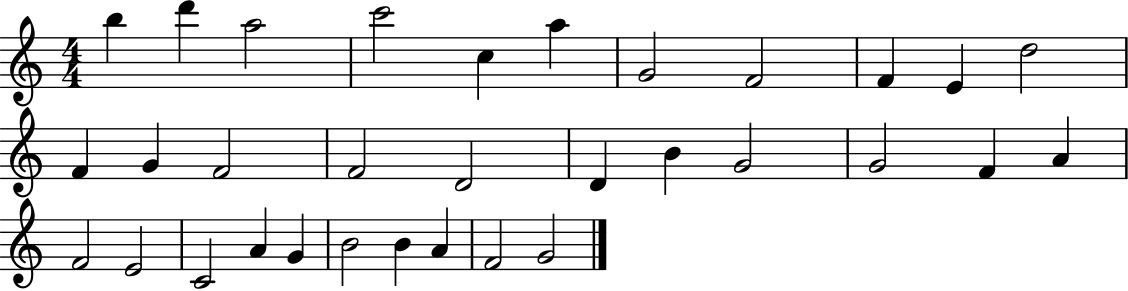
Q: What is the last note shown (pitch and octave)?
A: G4